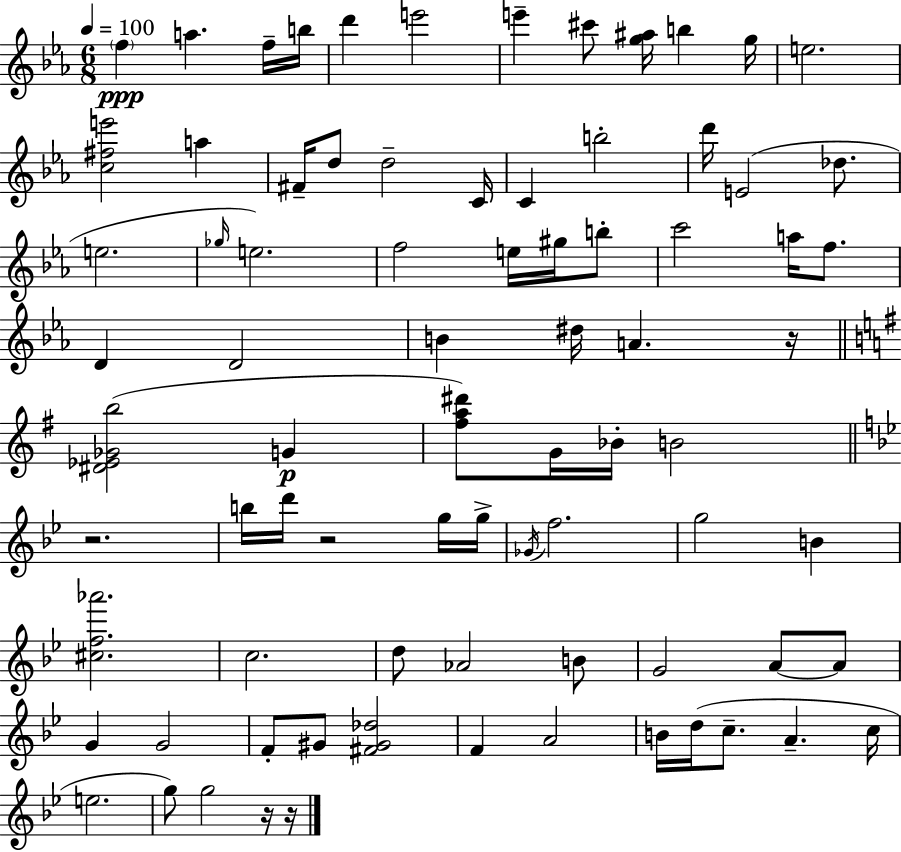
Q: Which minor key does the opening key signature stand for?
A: C minor